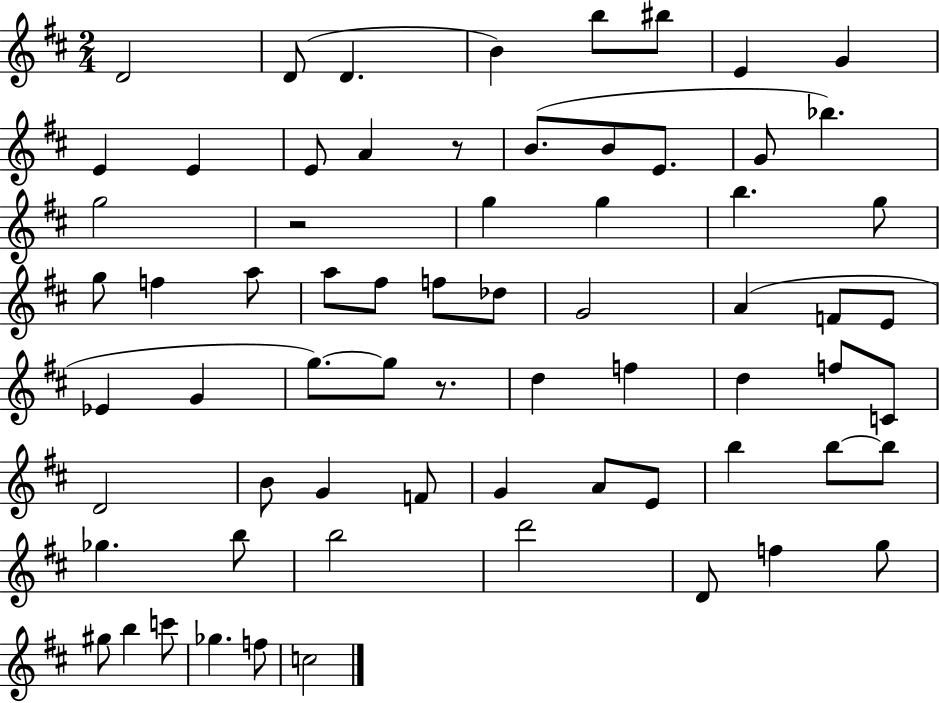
{
  \clef treble
  \numericTimeSignature
  \time 2/4
  \key d \major
  d'2 | d'8( d'4. | b'4) b''8 bis''8 | e'4 g'4 | \break e'4 e'4 | e'8 a'4 r8 | b'8.( b'8 e'8. | g'8 bes''4.) | \break g''2 | r2 | g''4 g''4 | b''4. g''8 | \break g''8 f''4 a''8 | a''8 fis''8 f''8 des''8 | g'2 | a'4( f'8 e'8 | \break ees'4 g'4 | g''8.~) g''8 r8. | d''4 f''4 | d''4 f''8 c'8 | \break d'2 | b'8 g'4 f'8 | g'4 a'8 e'8 | b''4 b''8~ b''8 | \break ges''4. b''8 | b''2 | d'''2 | d'8 f''4 g''8 | \break gis''8 b''4 c'''8 | ges''4. f''8 | c''2 | \bar "|."
}